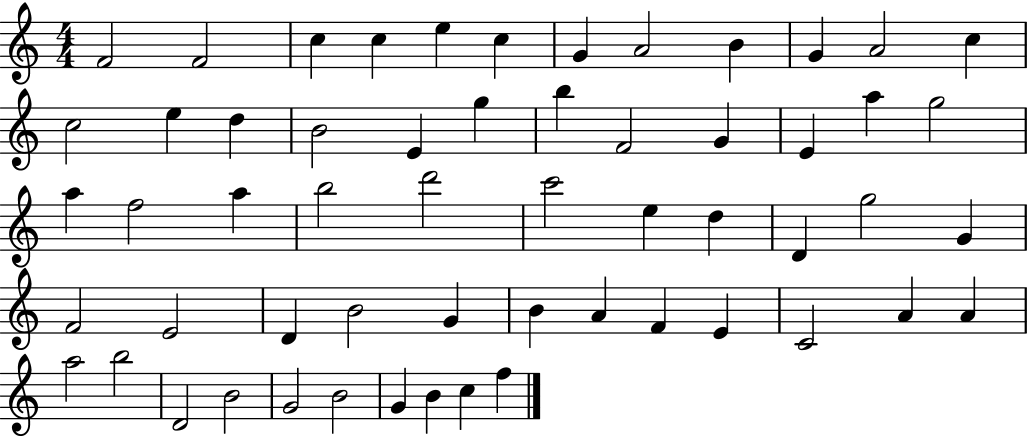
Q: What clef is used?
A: treble